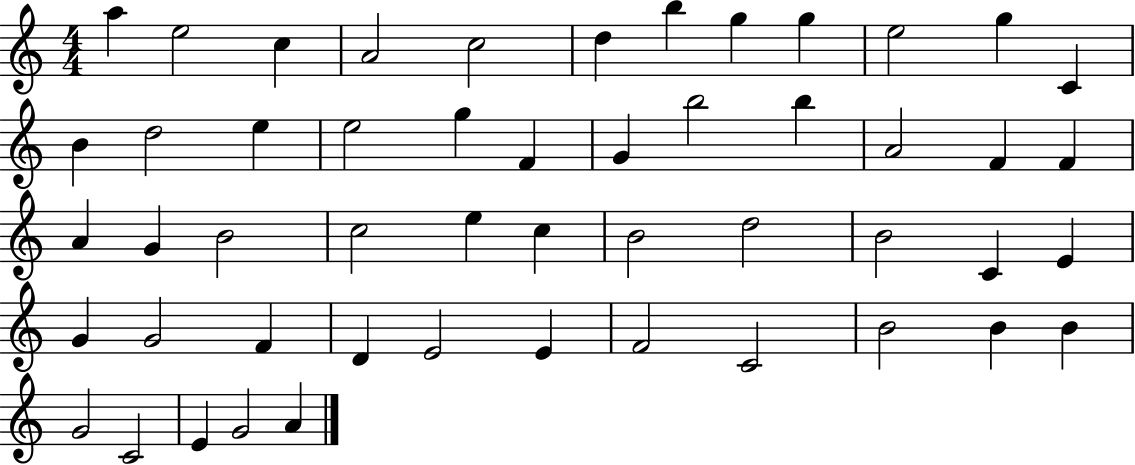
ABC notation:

X:1
T:
M:4/4
L:1/8
K:C
a2 e4 c2 | A4 c4 | d2 b2 g2 g2 | e4 g2 C2 |
B2 d4 e2 | e4 g2 F2 | G2 b4 b2 | A4 F2 F2 |
A2 G2 B4 | c4 e2 c2 | B4 d4 | B4 C2 E2 |
G2 G4 F2 | D2 E4 E2 | F4 C4 | B4 B2 B2 |
G4 C4 | E2 G4 A2 |]